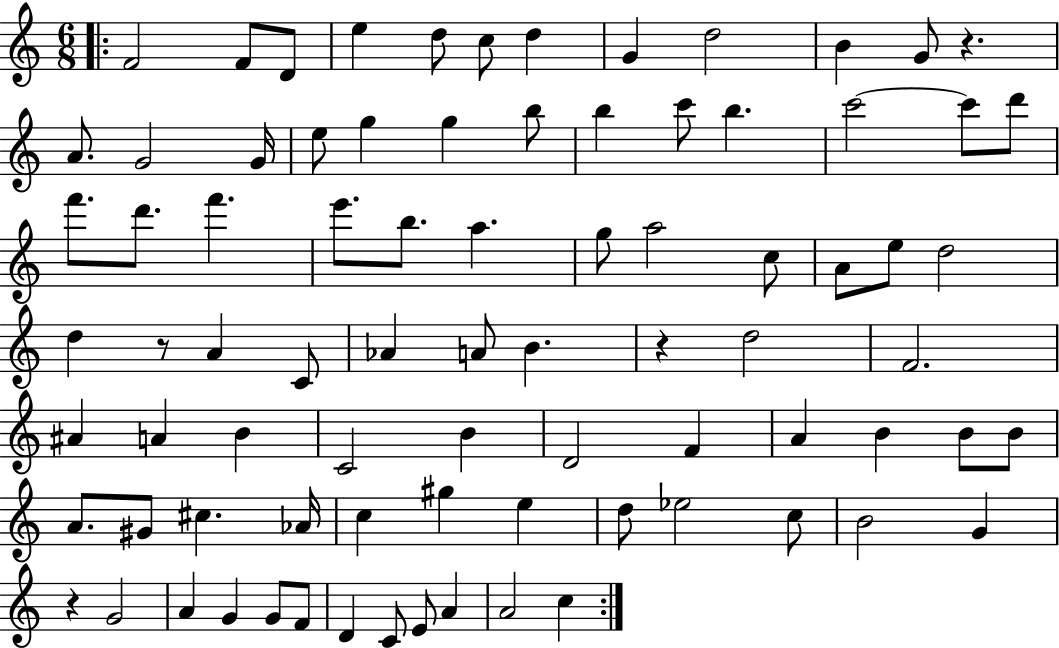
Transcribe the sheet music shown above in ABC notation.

X:1
T:
M:6/8
L:1/8
K:C
|: F4 F D | e2 d c d2 | G2 d4 | B2 G z3 |
A3/2 G4 G/2 | e g2 g2 b | b2 c' b3 | c'4- c' d' |
f'3/2 d'3/2 f'3 | e'3/2 b3/2 a3 | g a4 c | A e d4 |
d2 z A2 C | _A2 =A B3 | z2 d4 | F6 |
^A2 =A2 B2 | C4 B2 | D4 F2 | A2 B2 B B |
A3/2 ^G ^c3 _A/2 | c2 ^g2 e2 | d _e4 c | B4 G2 |
z2 G4 | A2 G2 G F | D2 C E A2 | A4 c2 :|